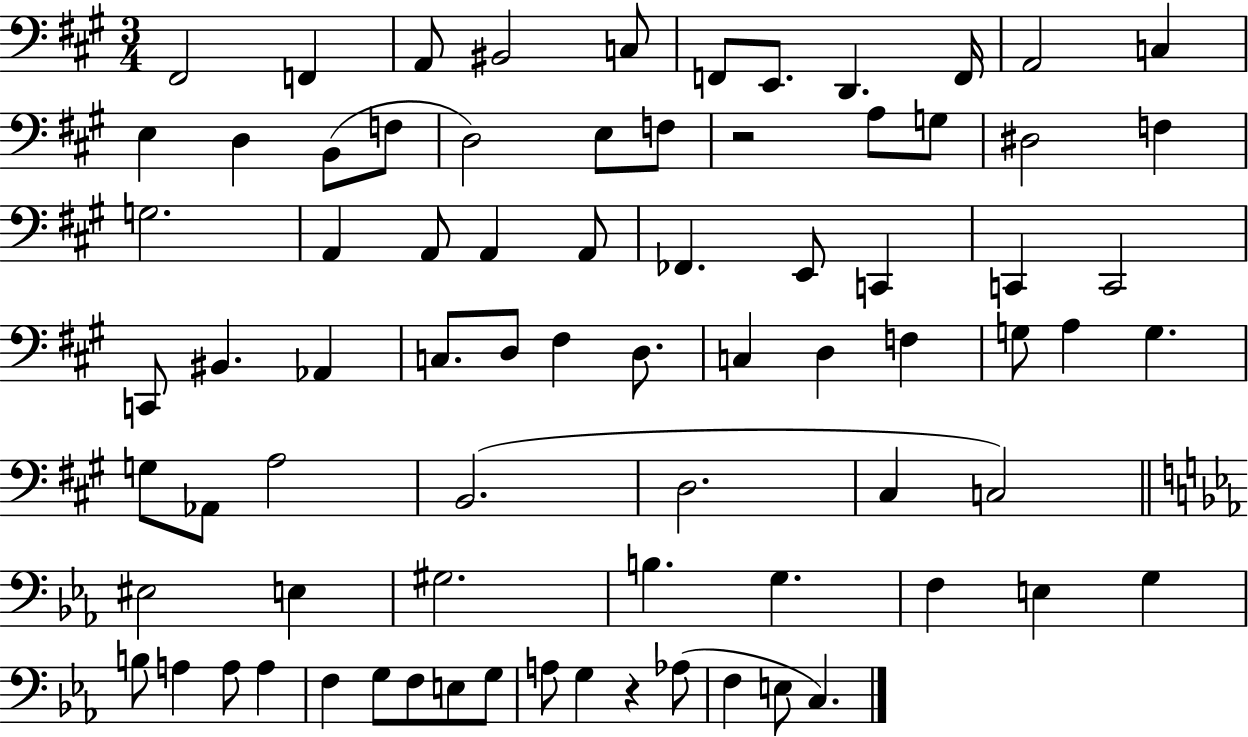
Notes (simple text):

F#2/h F2/q A2/e B#2/h C3/e F2/e E2/e. D2/q. F2/s A2/h C3/q E3/q D3/q B2/e F3/e D3/h E3/e F3/e R/h A3/e G3/e D#3/h F3/q G3/h. A2/q A2/e A2/q A2/e Fb2/q. E2/e C2/q C2/q C2/h C2/e B#2/q. Ab2/q C3/e. D3/e F#3/q D3/e. C3/q D3/q F3/q G3/e A3/q G3/q. G3/e Ab2/e A3/h B2/h. D3/h. C#3/q C3/h E#3/h E3/q G#3/h. B3/q. G3/q. F3/q E3/q G3/q B3/e A3/q A3/e A3/q F3/q G3/e F3/e E3/e G3/e A3/e G3/q R/q Ab3/e F3/q E3/e C3/q.